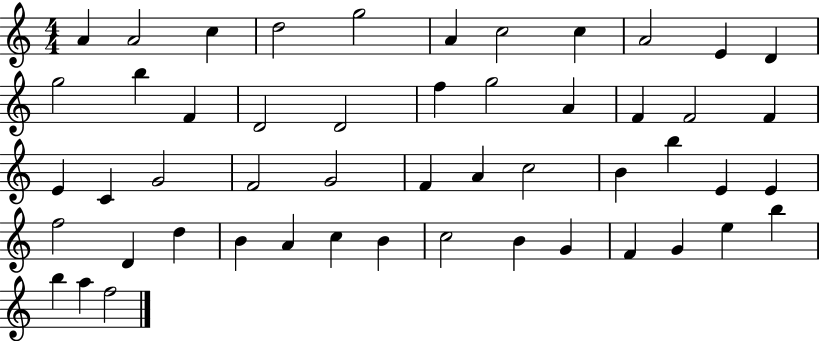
{
  \clef treble
  \numericTimeSignature
  \time 4/4
  \key c \major
  a'4 a'2 c''4 | d''2 g''2 | a'4 c''2 c''4 | a'2 e'4 d'4 | \break g''2 b''4 f'4 | d'2 d'2 | f''4 g''2 a'4 | f'4 f'2 f'4 | \break e'4 c'4 g'2 | f'2 g'2 | f'4 a'4 c''2 | b'4 b''4 e'4 e'4 | \break f''2 d'4 d''4 | b'4 a'4 c''4 b'4 | c''2 b'4 g'4 | f'4 g'4 e''4 b''4 | \break b''4 a''4 f''2 | \bar "|."
}